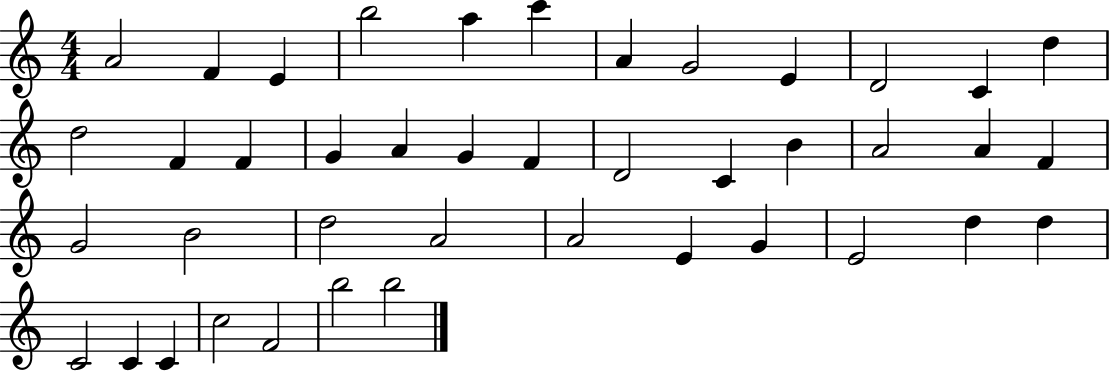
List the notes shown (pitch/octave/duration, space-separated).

A4/h F4/q E4/q B5/h A5/q C6/q A4/q G4/h E4/q D4/h C4/q D5/q D5/h F4/q F4/q G4/q A4/q G4/q F4/q D4/h C4/q B4/q A4/h A4/q F4/q G4/h B4/h D5/h A4/h A4/h E4/q G4/q E4/h D5/q D5/q C4/h C4/q C4/q C5/h F4/h B5/h B5/h